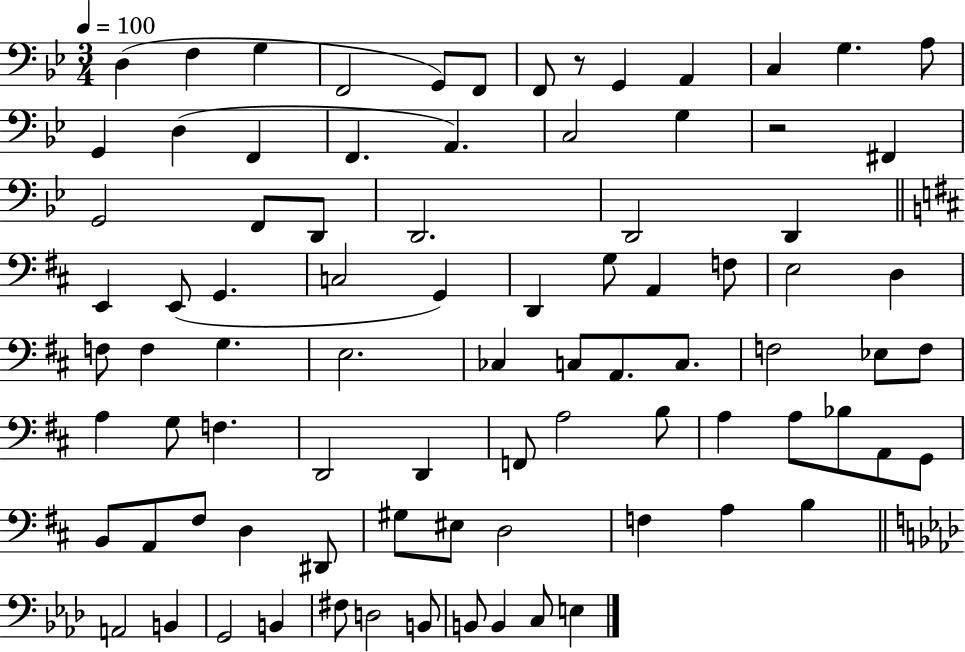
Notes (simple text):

D3/q F3/q G3/q F2/h G2/e F2/e F2/e R/e G2/q A2/q C3/q G3/q. A3/e G2/q D3/q F2/q F2/q. A2/q. C3/h G3/q R/h F#2/q G2/h F2/e D2/e D2/h. D2/h D2/q E2/q E2/e G2/q. C3/h G2/q D2/q G3/e A2/q F3/e E3/h D3/q F3/e F3/q G3/q. E3/h. Cb3/q C3/e A2/e. C3/e. F3/h Eb3/e F3/e A3/q G3/e F3/q. D2/h D2/q F2/e A3/h B3/e A3/q A3/e Bb3/e A2/e G2/e B2/e A2/e F#3/e D3/q D#2/e G#3/e E#3/e D3/h F3/q A3/q B3/q A2/h B2/q G2/h B2/q F#3/e D3/h B2/e B2/e B2/q C3/e E3/q